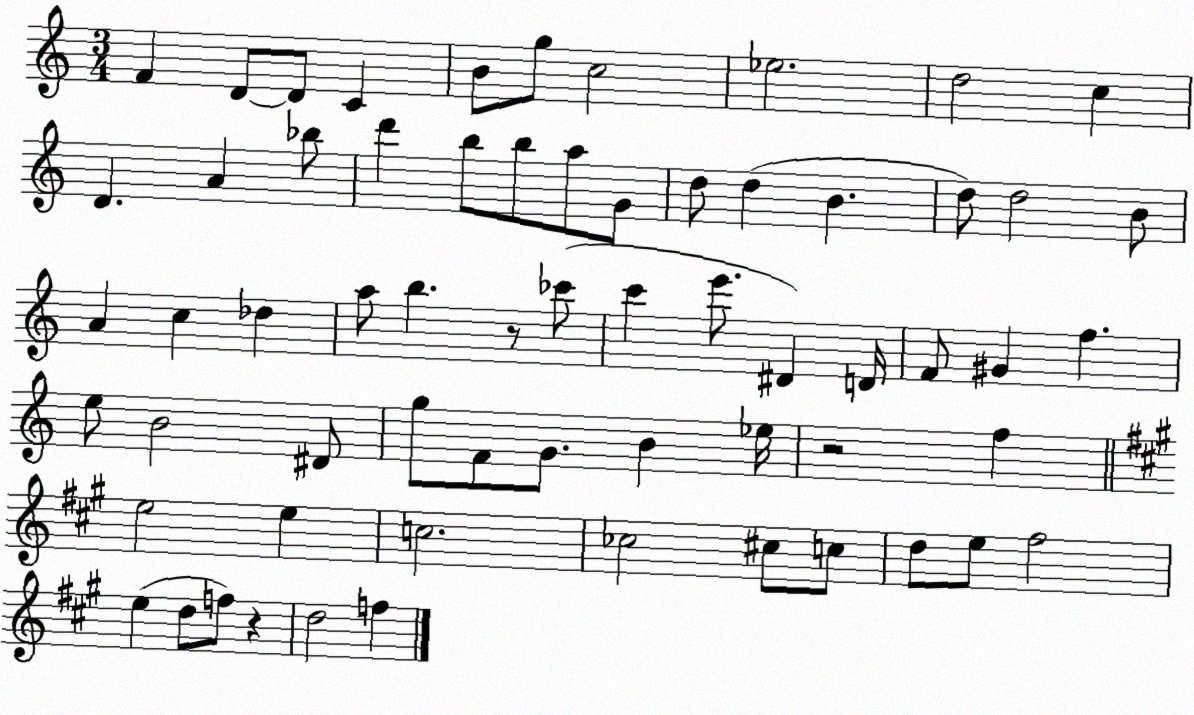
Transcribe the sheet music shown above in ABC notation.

X:1
T:
M:3/4
L:1/8
K:C
F2 D- D C2 | B g c4 | _e6 | d4 c2 |
D3 A2 _b | d'2 b b a G | d (d2 B3 | d) d4 B |
A2 c2 _d2 | a b3 z (_c' | c'2 e'3/2 ^D2) =D/2 | F ^G2 f3 |
e B4 ^D | g F G3/2 B2 _e/2 | z4 f2 ||
K:A
e4 e2 | =c6 | _c4 ^c =c | d e f4 |
(e2 d =f) z2 | d4 =f2 |]